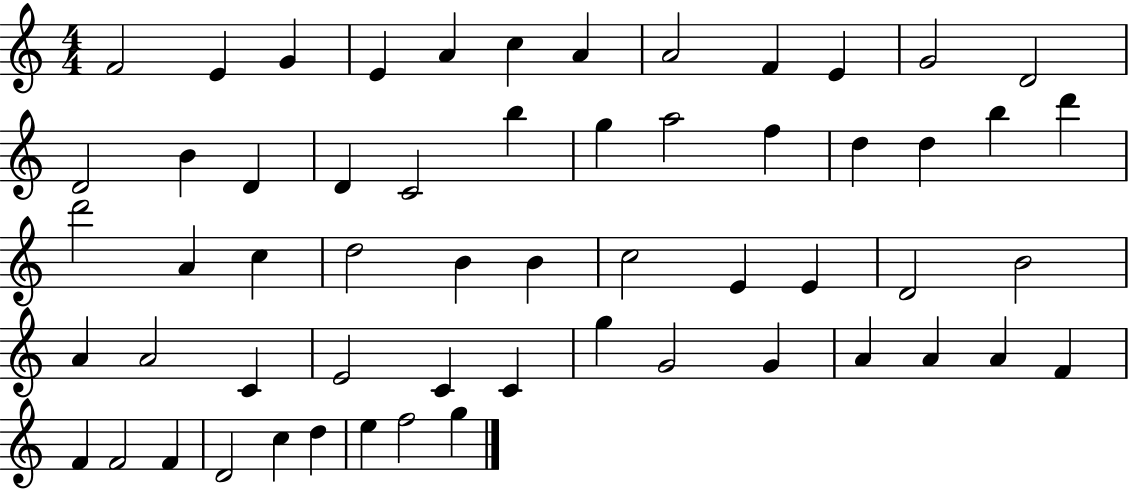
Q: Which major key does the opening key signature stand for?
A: C major